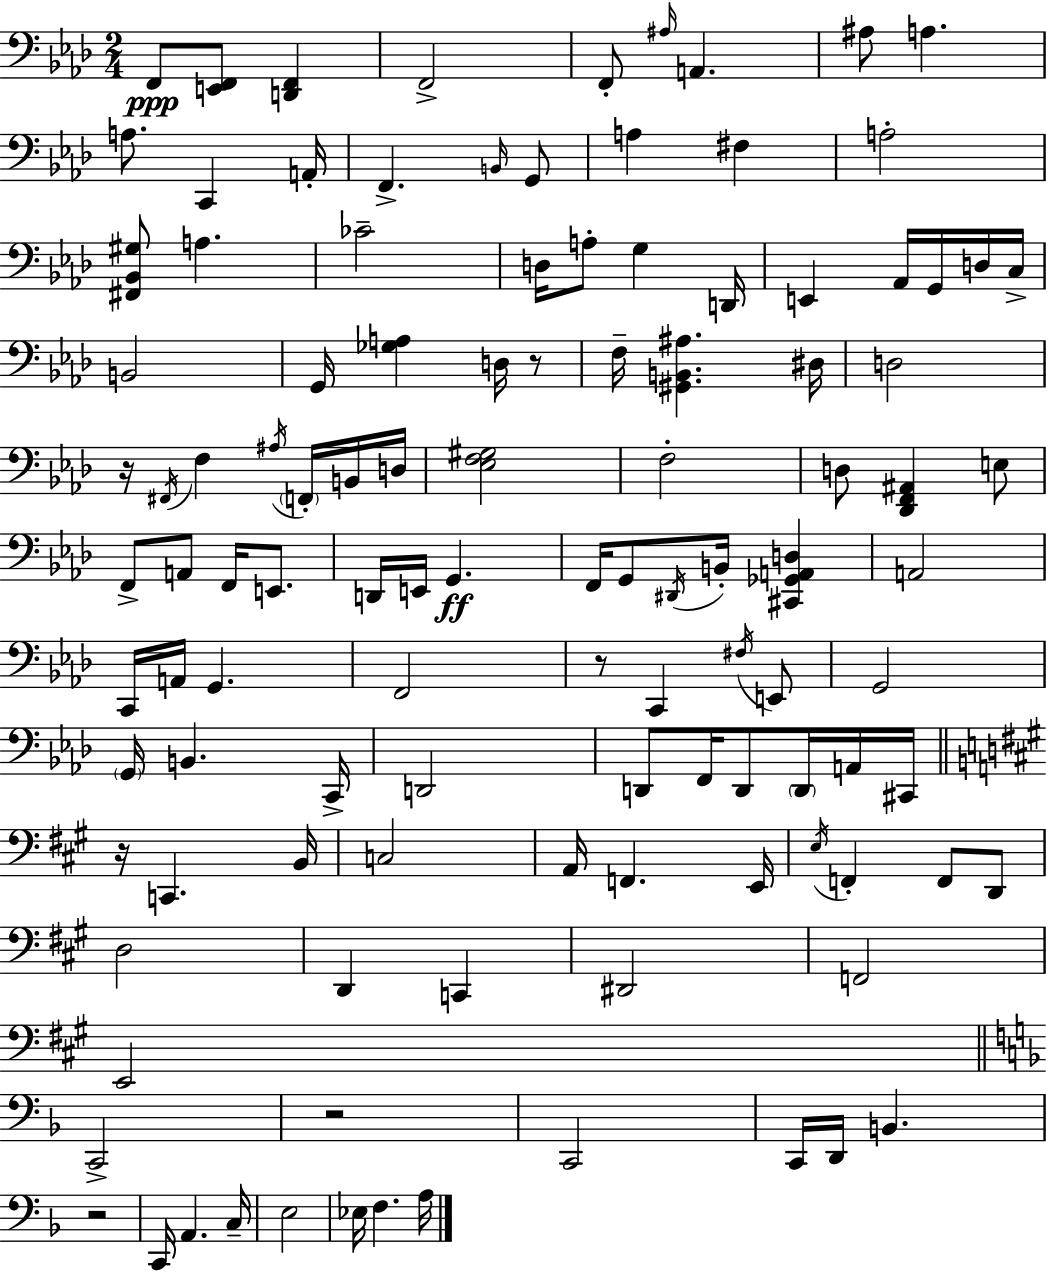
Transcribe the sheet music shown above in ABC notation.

X:1
T:
M:2/4
L:1/8
K:Ab clef=bass
!ppp!F,, [=E,,F,,] [=D,,F,,]2 | !accent!F,,4 | .F,, {^A,/2} =A,,3 | ^A, =A,3 |
=A,3/2 C,,2 .=A,,/2 | !accent!F,,3 {=B,,/2} G,, | =A,2 ^F,2 | .=A,4 |
[^F,,B,,^G,] =A,3 | !tenuto!_C4 | =D,/2 .=A, G,2 =D,,/2 | =E,,2 A,,/2 G,,/2 =D,/2 !accent!C,/2 |
=B,,4 | G,,/2 [_G,=A,]2 =D,/2 z | !tenuto!F,/2 [^G,,=B,,^A,]3 ^D,/2 | =D,4 |
z/2 {/^F,,/2} =F,2 {/^A,/2} .=F,,/2 =B,,/2 =D,/2 | [E,F,^G,]4 | .F,4 | =D, [_D,,F,,^A,,]2 =E, |
!accent!F,, =A,, F,,/2 =E,,3/2 | =D,,/2 =E,,/2 !ff!G,,3 | F,,/2 G,, {/^D,,/2} .=B,,/2 [^C,,_G,,=A,,=D,]2 | =A,,4 |
C,,/2 =A,,/2 G,,3 | F,,4 | z C,,2 {/^F,/2} =E,, | G,,4 |
G,,/2 =B,,3 !accent!C,,/2 | =D,,4 | =D,, F,,/2 =D,, =D,,/2 =A,,/2 ^C,,/2 ||
K:A clef=bass
z/2 =C,,3 B,,/2 | =C,4 | A,,/2 =F,,3 E,,/2 | {/E,/2} .=F,,2 =F,, D,, |
D,4 | D,,2 =C,,2 | ^D,,4 | =F,,4 |
E,,4 ||
K:F clef=bass
!accent!C,,4 | z4 | C,,4 | C,,/2 D,,/2 =B,,3 |
z4 | C,,/2 A,,3 !tenuto!C,/2 | E,4 | _E,/2 F,3 A,/2 |]